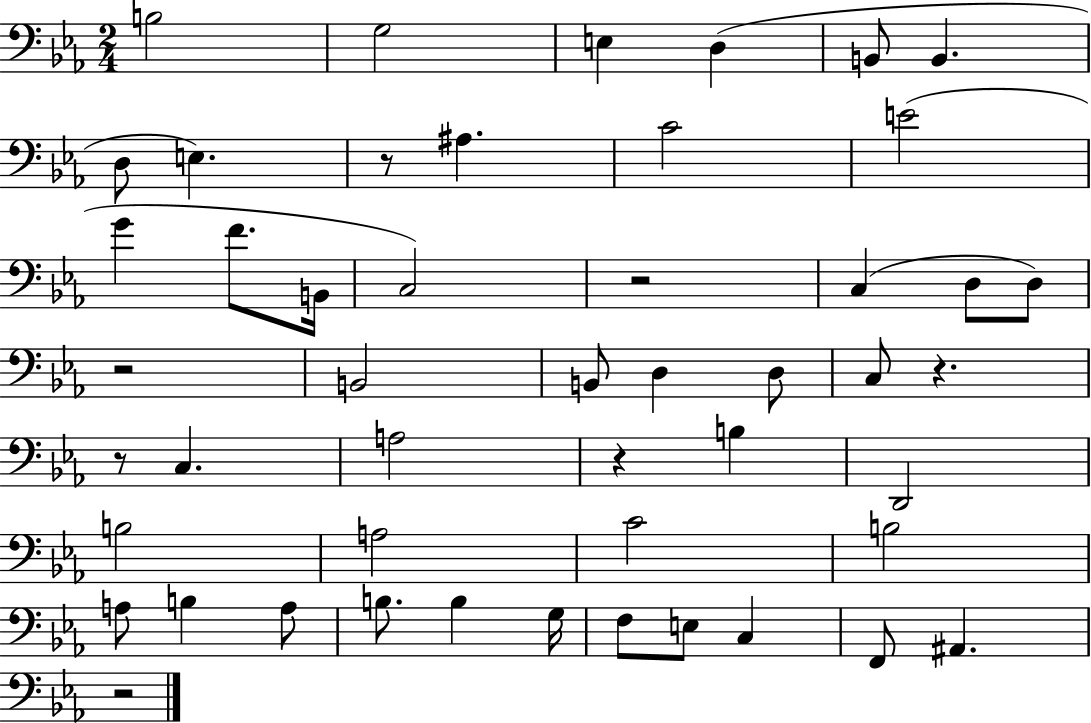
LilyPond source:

{
  \clef bass
  \numericTimeSignature
  \time 2/4
  \key ees \major
  b2 | g2 | e4 d4( | b,8 b,4. | \break d8 e4.) | r8 ais4. | c'2 | e'2( | \break g'4 f'8. b,16 | c2) | r2 | c4( d8 d8) | \break r2 | b,2 | b,8 d4 d8 | c8 r4. | \break r8 c4. | a2 | r4 b4 | d,2 | \break b2 | a2 | c'2 | b2 | \break a8 b4 a8 | b8. b4 g16 | f8 e8 c4 | f,8 ais,4. | \break r2 | \bar "|."
}